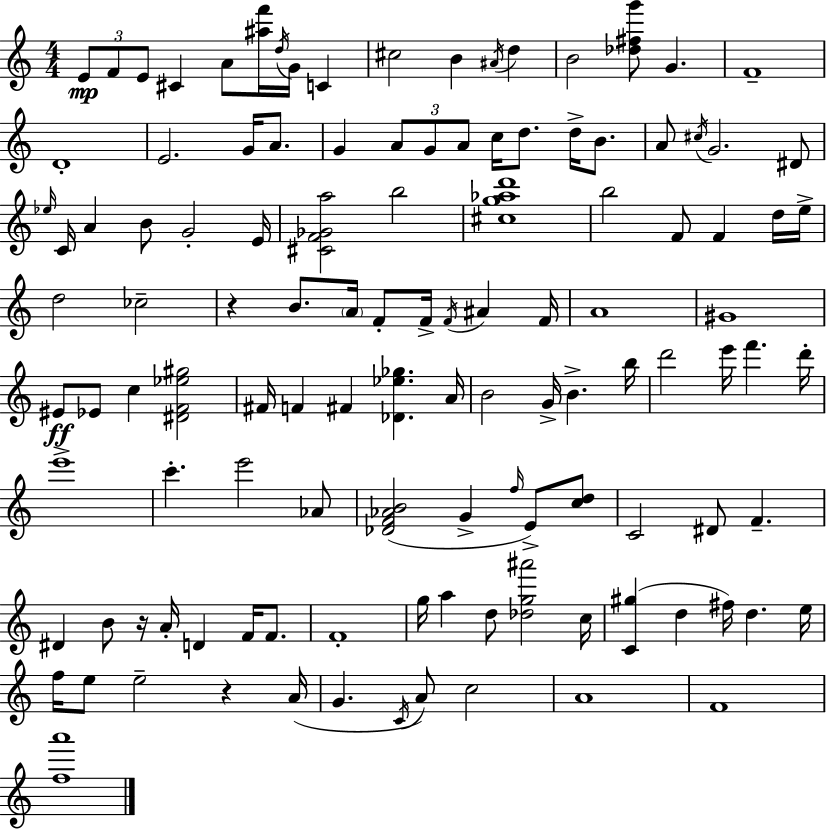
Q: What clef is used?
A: treble